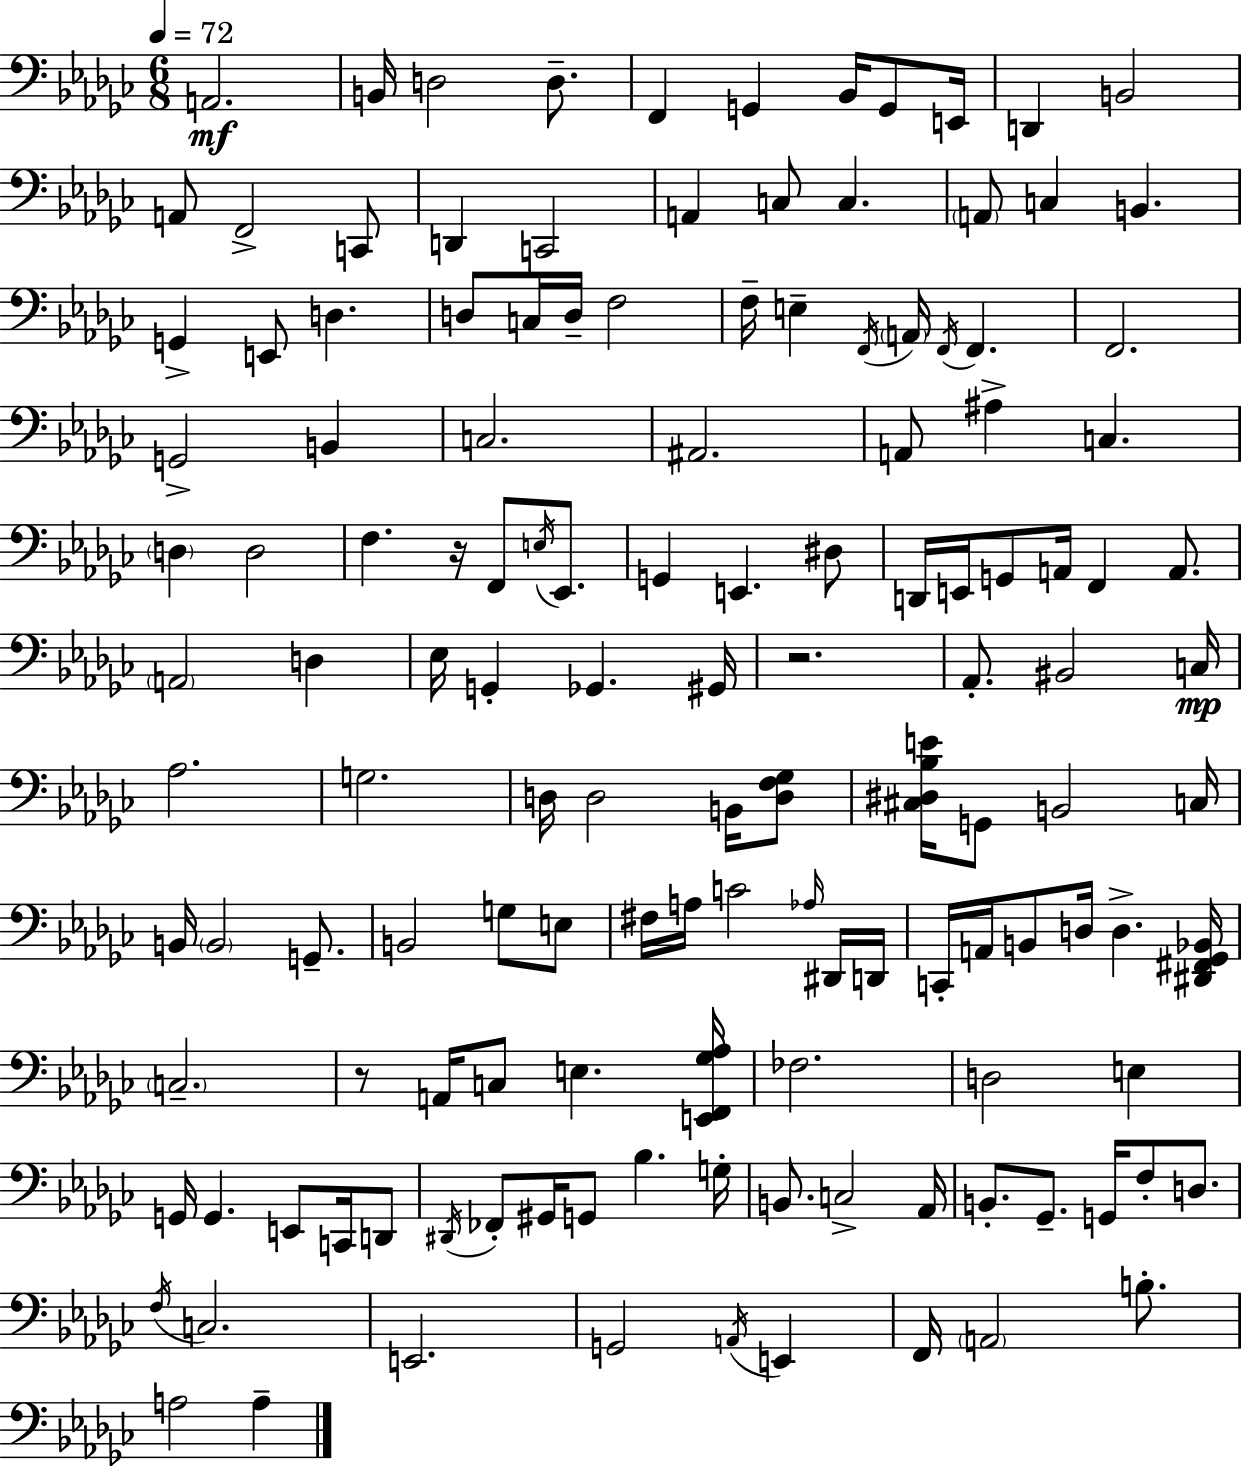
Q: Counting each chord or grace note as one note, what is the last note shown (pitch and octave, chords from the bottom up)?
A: A3